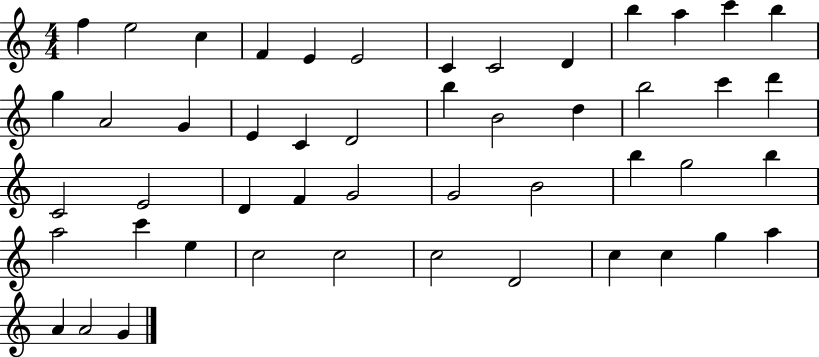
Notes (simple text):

F5/q E5/h C5/q F4/q E4/q E4/h C4/q C4/h D4/q B5/q A5/q C6/q B5/q G5/q A4/h G4/q E4/q C4/q D4/h B5/q B4/h D5/q B5/h C6/q D6/q C4/h E4/h D4/q F4/q G4/h G4/h B4/h B5/q G5/h B5/q A5/h C6/q E5/q C5/h C5/h C5/h D4/h C5/q C5/q G5/q A5/q A4/q A4/h G4/q